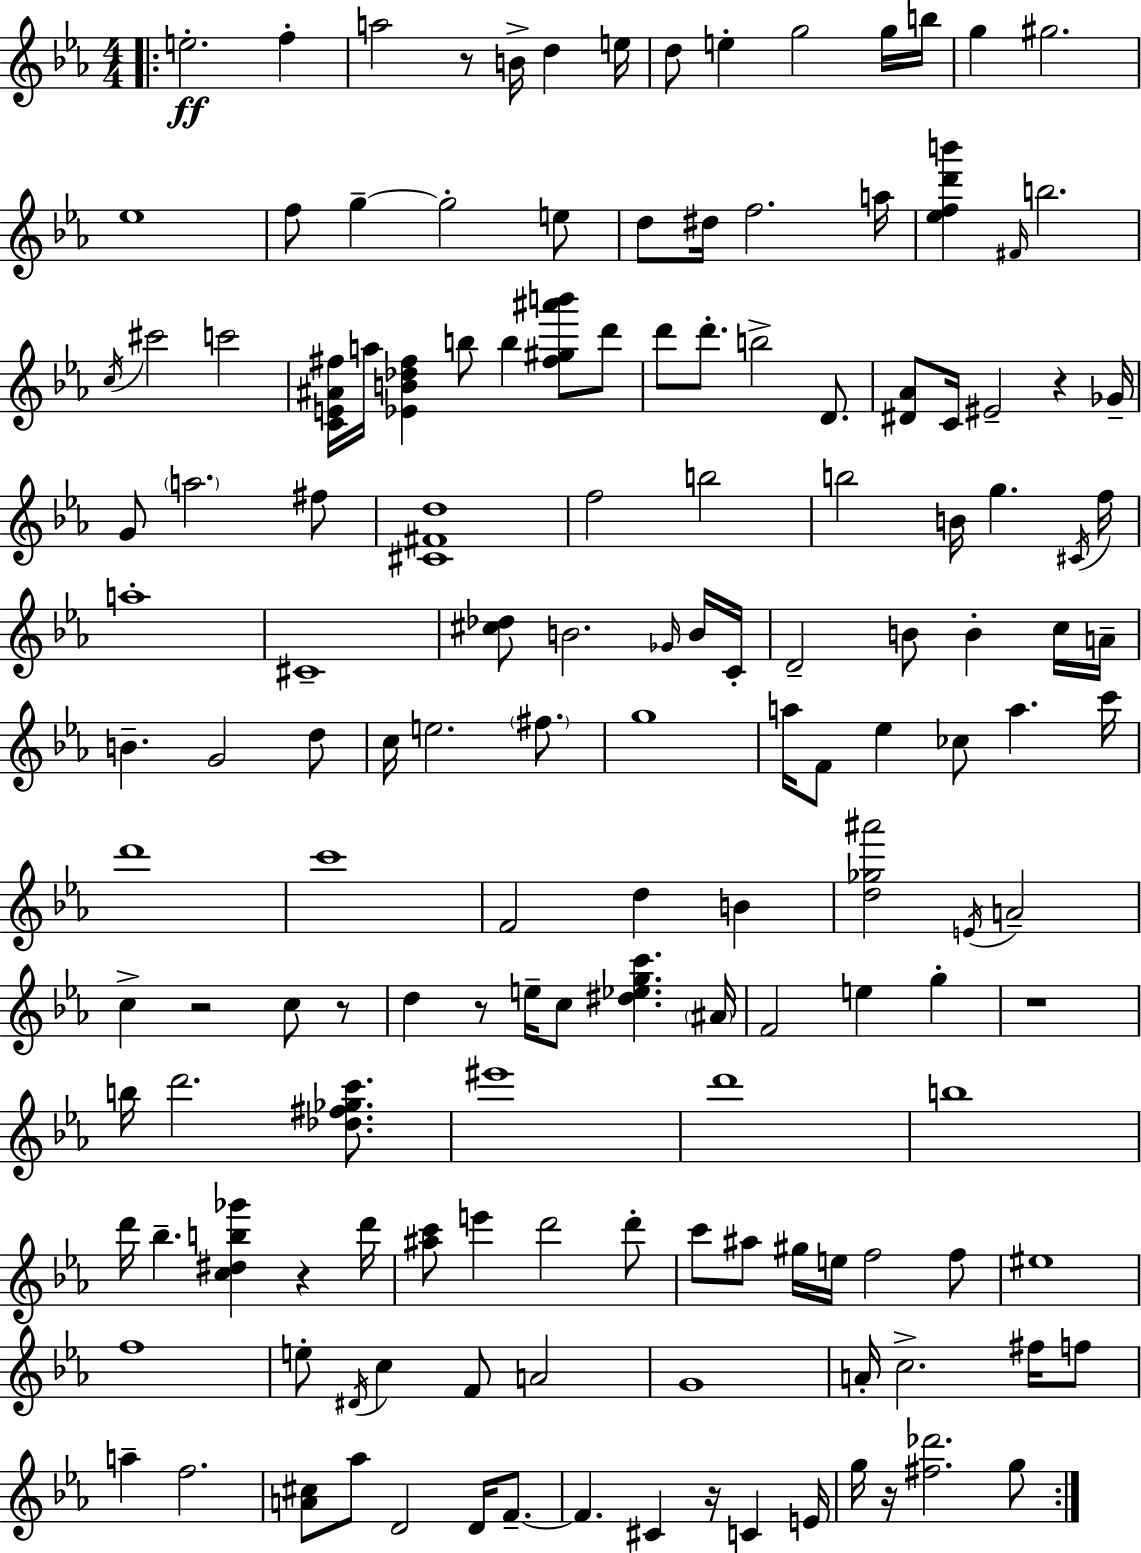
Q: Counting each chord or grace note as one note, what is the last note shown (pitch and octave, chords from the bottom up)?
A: G5